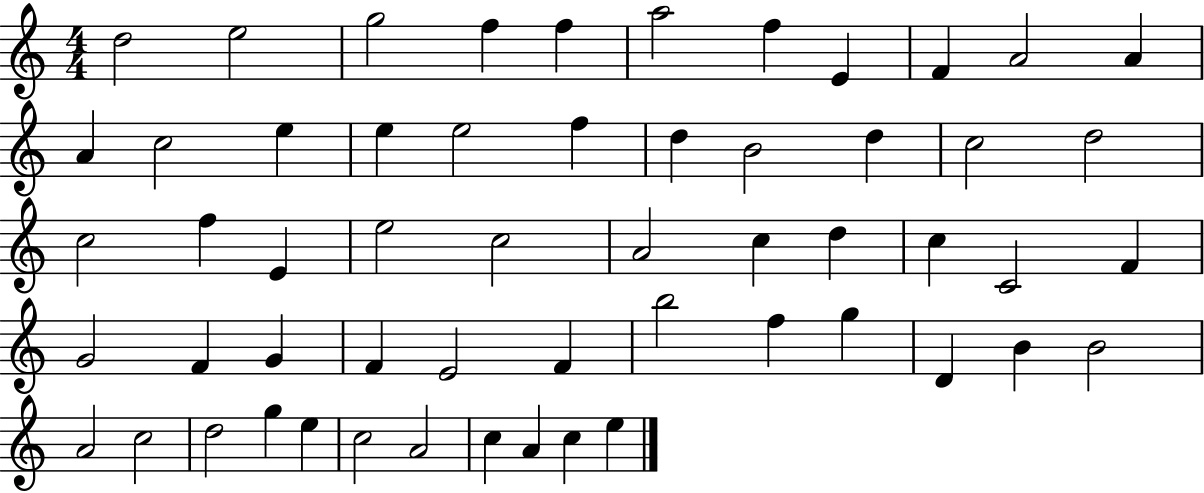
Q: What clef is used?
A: treble